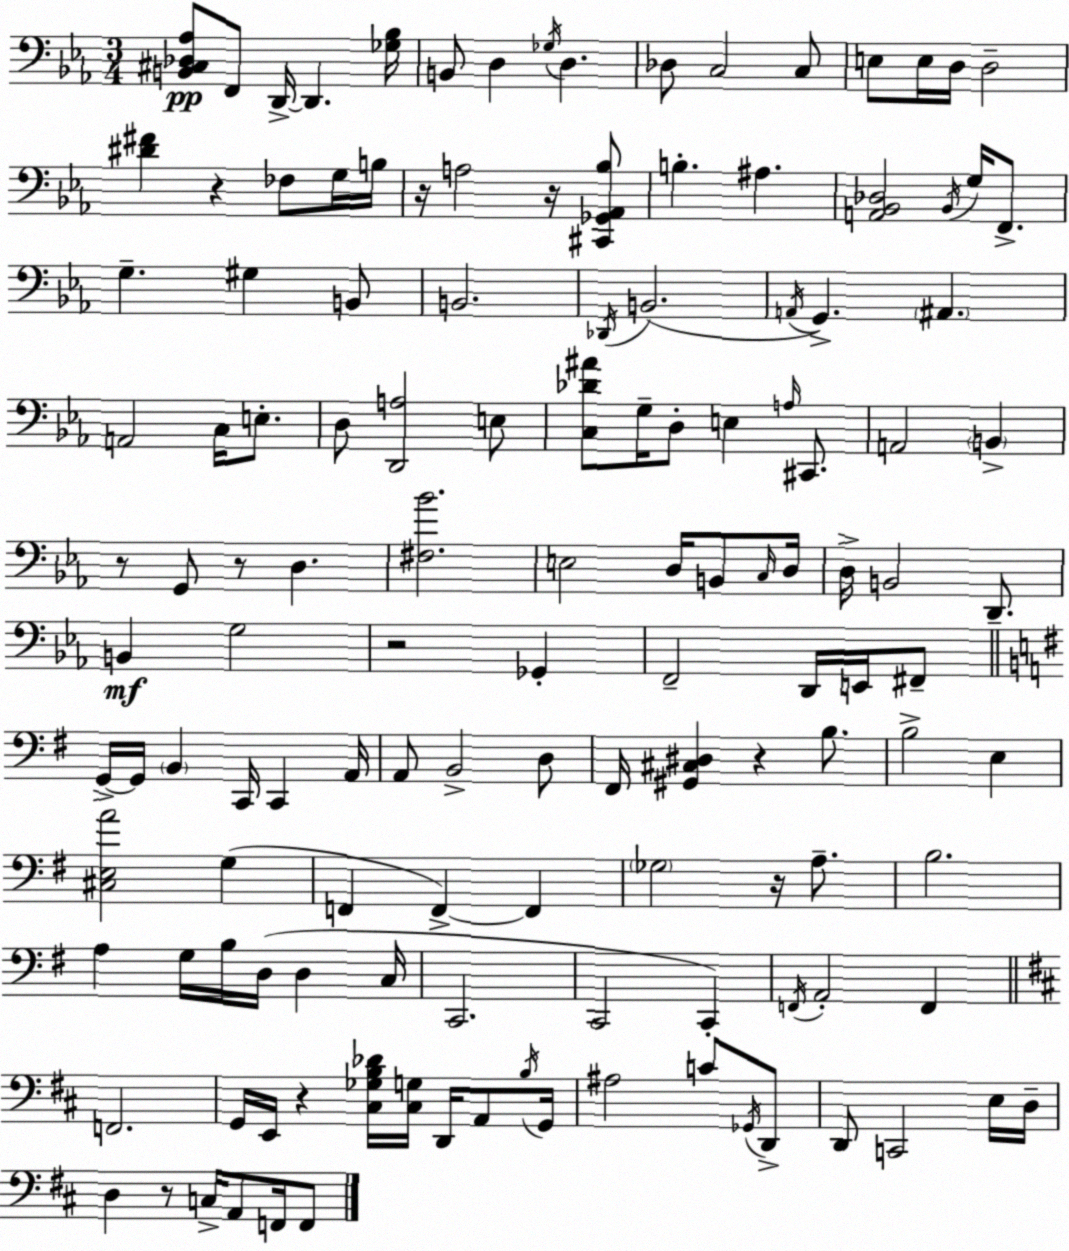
X:1
T:
M:3/4
L:1/8
K:Cm clef=bass
!pp![=B,,^C,_D,A,] F,, !accent!=D,,/2- =D,,3 [_G,_B,]/2 | =B,, D,2 {/_G,/2} D,3 | _D, C,4 C, | =E, =E,/2 D,/2 !tenuto!D,4 |
[^D^F]2 z2 _F, G,/2 =B,/2 | z/2 =A,4 z/2 [^C,,_G,,_A,,B,] | .=B,3 ^A,3 | [=A,,B,,_D,]4 {/B,,/2} G,/2 !accent!F,,3/2 |
!tenuto!G,3 ^G,2 =B,, | =B,,6 | {/_D,,/2} (=B,,6 | {/=A,,/2} !accent!G,,3) ^A,,3 |
=A,,4 C,/2 .=E,3/2 | D, [D,,=A,]4 =E, | [C,_D^A] !tenuto!G,/2 .=D, =E,2 {=A,/2} ^C,,3/2 | =A,,4 !accent!=B,,2 |
z G,, z D,3 | [^F,B]6 | =E,4 D,/2 =B,, {C,/2} D,/2 | !accent!D,/2 =B,,4 !tenuto!D,,3/2 |
!mf!=B,,2 G,4 | z4 ._G,,2 | !tenuto!F,,4 D,,/2 =E,,/2 !tenuto!^F,, ||
K:G clef=bass
!accent!G,,/2- G,,/2 B,,2 C,,/2 C,,2 A,,/2 | A,, !accent!B,,4 D, | F,,/2 [^G,,^C,^D,]2 z2 B,3/2 | !accent!B,4 E,2 |
[^C,E,A]4 (G,2 | =F,,2 !accent!=F,,2-) =F,,2 | _G,4 z/2 !tenuto!A,3/2 | B,6 |
A,2 G,/2 B,/2 (D,/2 D,2 C,/2 | C,,6 | C,,4 .C,,2) | {/=F,,/2} .A,,4 =F,,2 ||
K:D clef=bass
=F,,6 | G,,/2 E,,/2 z2 [C,_G,B,_D]/2 [C,=G,]/2 =D,,/2 A,, {/B,/2} =G,,/2 | ^A,4 =C {/_G,,/2} !accent!D,, | D,, =C,,4 E,/2 !tenuto!D,/2 |
D,2 z !accent!=C,/2 A,, =F,,/2 =F,, |]